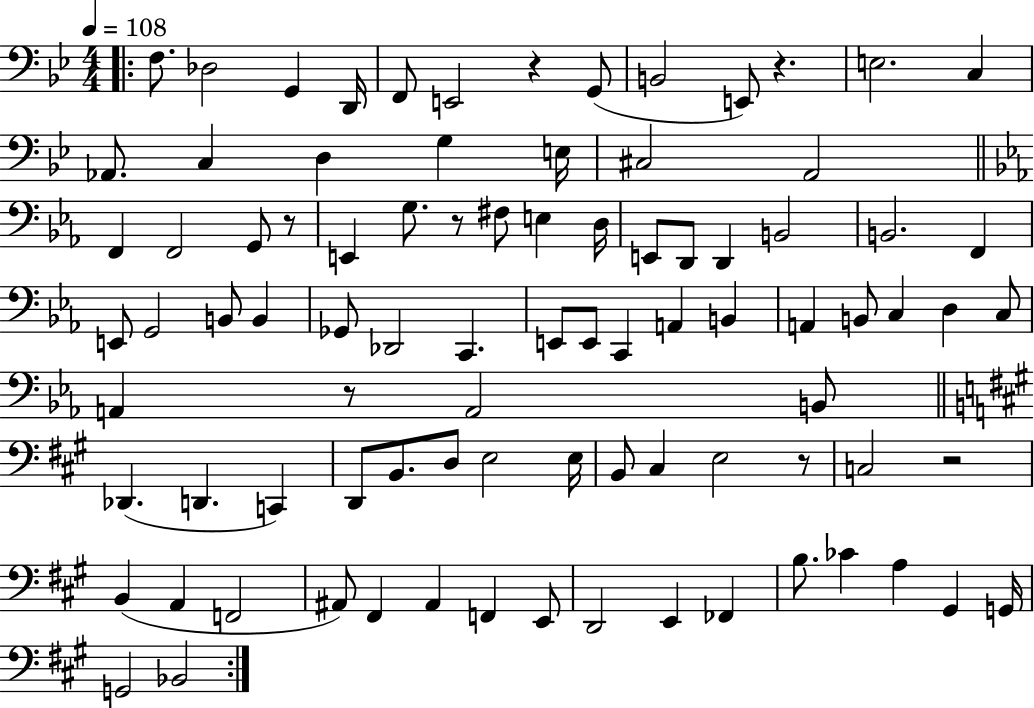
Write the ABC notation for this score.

X:1
T:
M:4/4
L:1/8
Q:1/4=108
K:Bb clef=bass
|: F,3/2 _D,4 G,,2 =D,,/2 | F,, =E,,4 z2 (G,, | =B,,4 =E,,) z3 | =E,6 C,2 |
_A,,3/2 C,2 D,2 G,2 =E,/2 | ^C,4 A,,4 ||
K:Eb clef=bass
F,,2 F,,4 G,, z | =E,,2 G,3/2 z ^F, =E,2 D,/2 | =E,, D,, D,,2 =B,,4 | =B,,6 F,,2 |
=E,, G,,4 =B,, =B,,2 | _G,, _D,,4 C,,3 | =E,, =E,, C,,2 =A,,2 =B,,2 | =A,,2 =B,, C,2 D,2 C, |
=A,,2 z =A,,4 =B,, ||
K:A clef=bass
(_D,,3 =D,,3 =C,,2) | D,, B,,3/2 D, E,4 E,/2 | B,, C,2 E,4 z | =C,4 z4 |
(B,,2 A,,2 =F,,4 | ^A,,) F,,2 ^A,,2 =F,,2 E,, | D,,4 E,,2 _F,,2 | B,3/2 _C2 A,2 G,,2 =G,,/2 |
=G,,4 _B,,4 :|